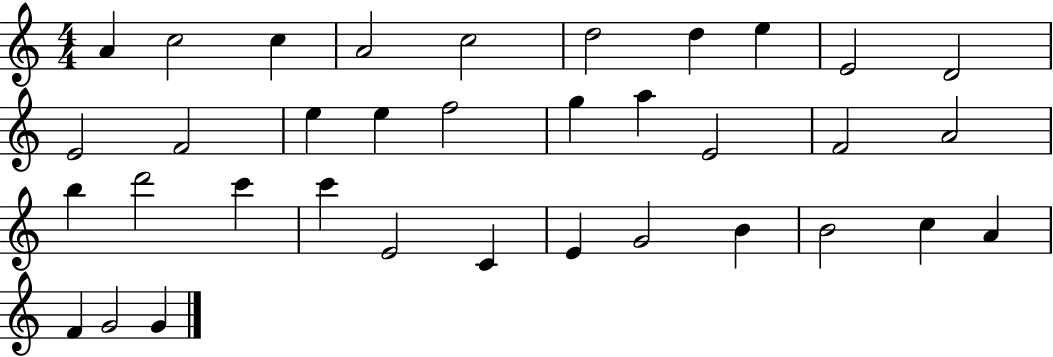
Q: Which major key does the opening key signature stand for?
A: C major